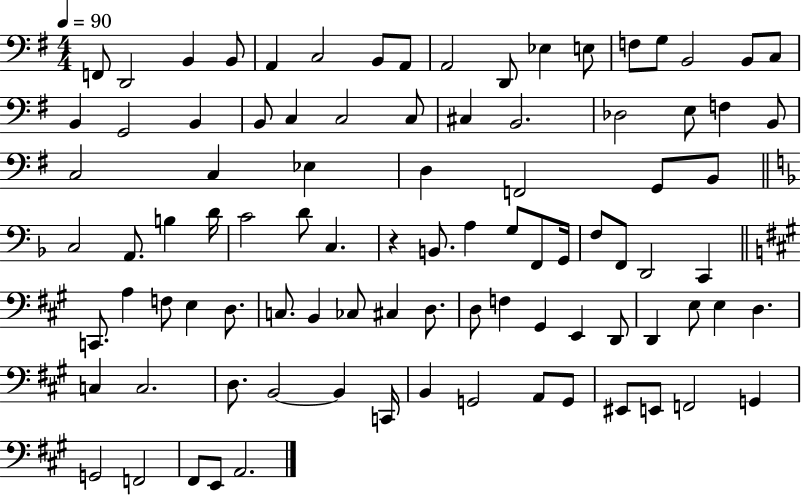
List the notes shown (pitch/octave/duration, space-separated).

F2/e D2/h B2/q B2/e A2/q C3/h B2/e A2/e A2/h D2/e Eb3/q E3/e F3/e G3/e B2/h B2/e C3/e B2/q G2/h B2/q B2/e C3/q C3/h C3/e C#3/q B2/h. Db3/h E3/e F3/q B2/e C3/h C3/q Eb3/q D3/q F2/h G2/e B2/e C3/h A2/e. B3/q D4/s C4/h D4/e C3/q. R/q B2/e. A3/q G3/e F2/e G2/s F3/e F2/e D2/h C2/q C2/e. A3/q F3/e E3/q D3/e. C3/e. B2/q Cb3/e C#3/q D3/e. D3/e F3/q G#2/q E2/q D2/e D2/q E3/e E3/q D3/q. C3/q C3/h. D3/e. B2/h B2/q C2/s B2/q G2/h A2/e G2/e E#2/e E2/e F2/h G2/q G2/h F2/h F#2/e E2/e A2/h.